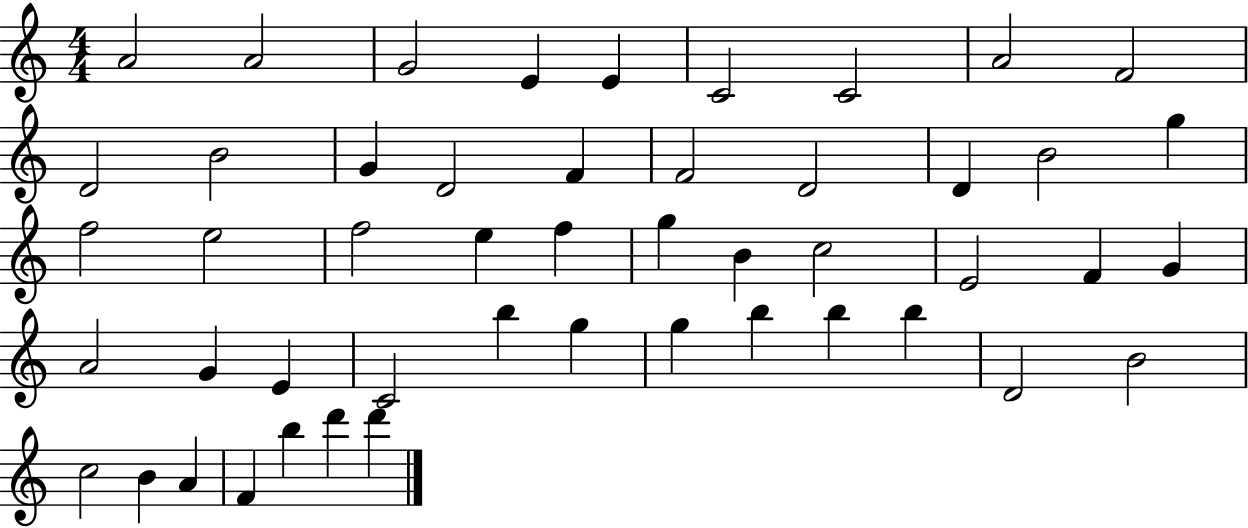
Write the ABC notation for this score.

X:1
T:
M:4/4
L:1/8
K:C
A4 A4 | G4 E2 E2 | C4 C4 | A4 F4 |
D4 B4 | G2 D4 F2 | F4 D4 | D2 B4 g2 |
f4 e4 | f4 e2 f2 | g2 B2 c4 | E4 F2 G2 |
A4 G2 E2 | C4 b2 g2 | g2 b2 b2 b2 | D4 B4 |
c4 B2 A2 | F2 b2 d'2 d'2 |]